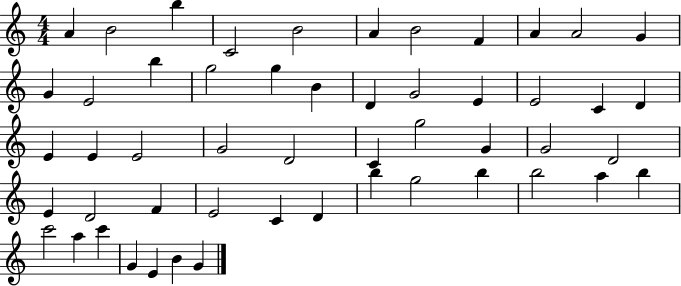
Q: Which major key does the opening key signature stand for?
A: C major